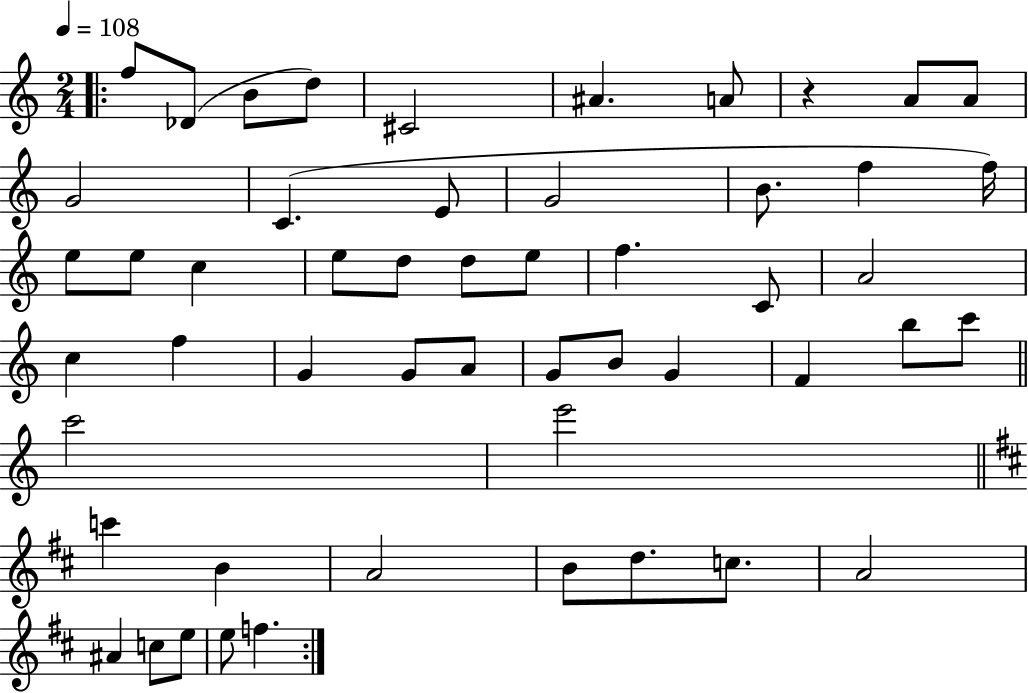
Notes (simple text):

F5/e Db4/e B4/e D5/e C#4/h A#4/q. A4/e R/q A4/e A4/e G4/h C4/q. E4/e G4/h B4/e. F5/q F5/s E5/e E5/e C5/q E5/e D5/e D5/e E5/e F5/q. C4/e A4/h C5/q F5/q G4/q G4/e A4/e G4/e B4/e G4/q F4/q B5/e C6/e C6/h E6/h C6/q B4/q A4/h B4/e D5/e. C5/e. A4/h A#4/q C5/e E5/e E5/e F5/q.